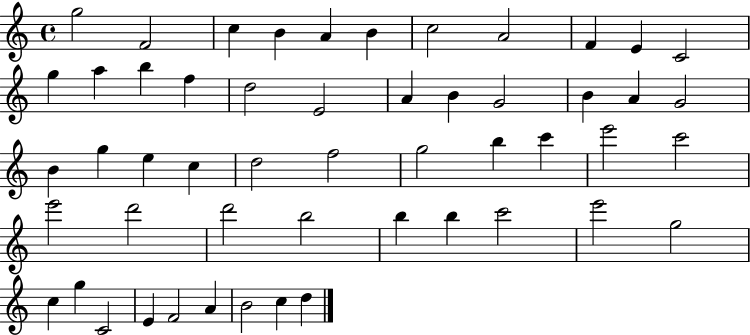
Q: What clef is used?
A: treble